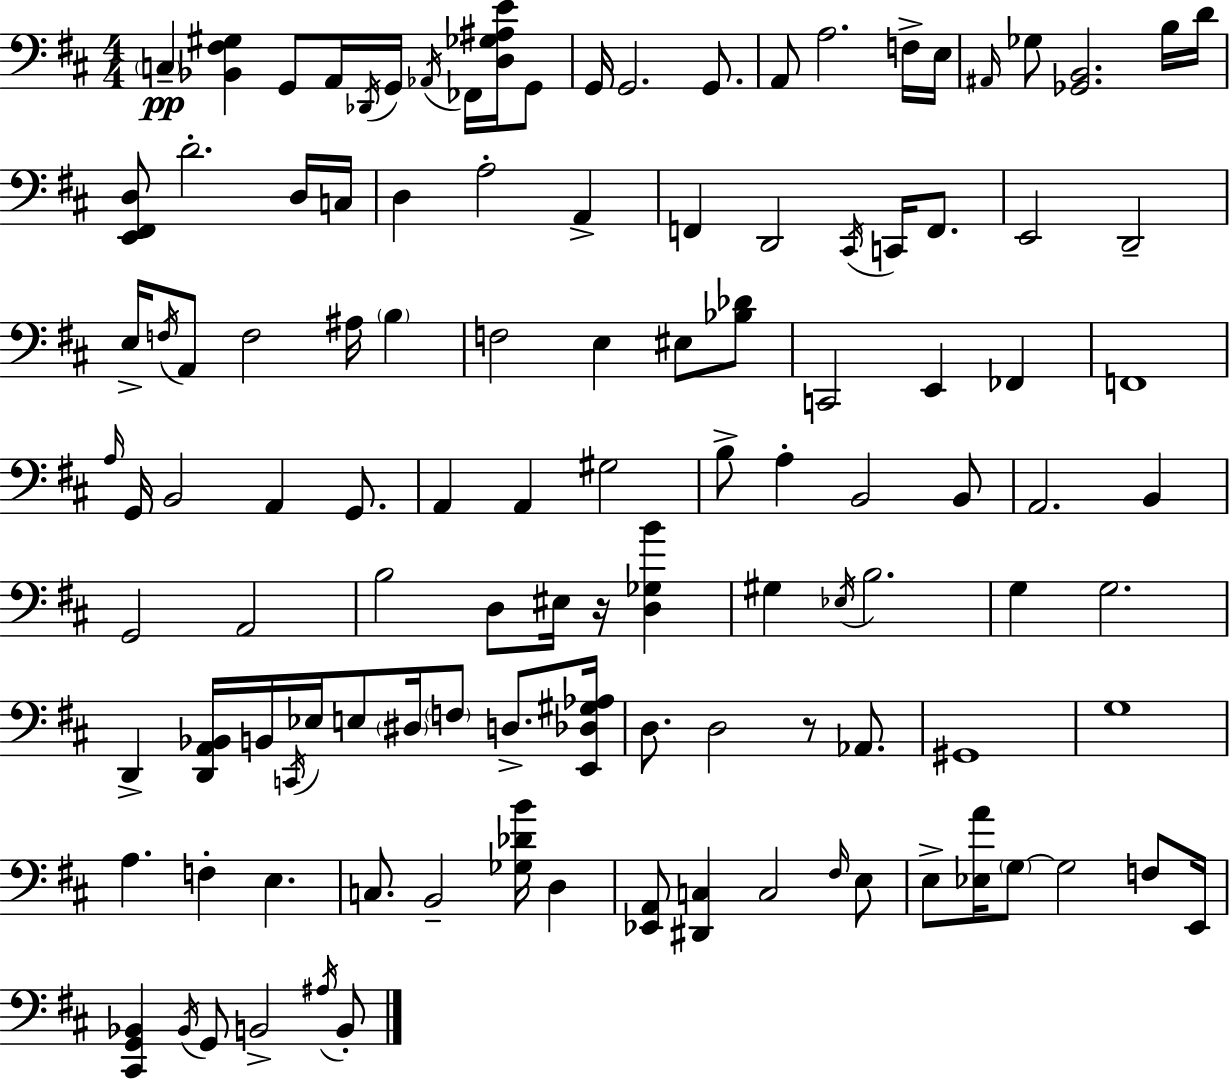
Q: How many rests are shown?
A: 2